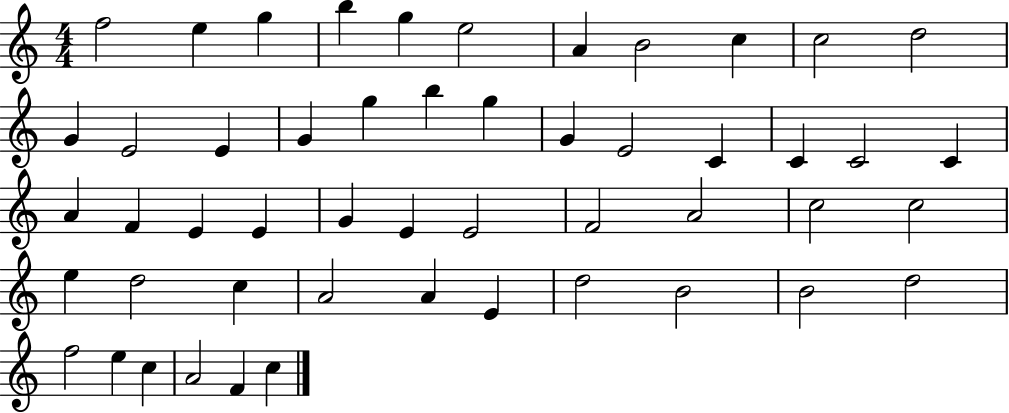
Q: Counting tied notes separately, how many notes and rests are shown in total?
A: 51